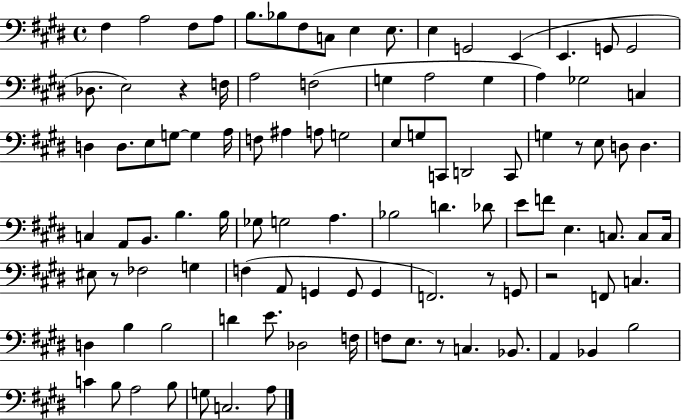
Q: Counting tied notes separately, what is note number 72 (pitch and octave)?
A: F2